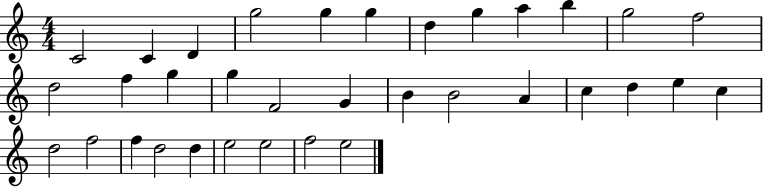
C4/h C4/q D4/q G5/h G5/q G5/q D5/q G5/q A5/q B5/q G5/h F5/h D5/h F5/q G5/q G5/q F4/h G4/q B4/q B4/h A4/q C5/q D5/q E5/q C5/q D5/h F5/h F5/q D5/h D5/q E5/h E5/h F5/h E5/h